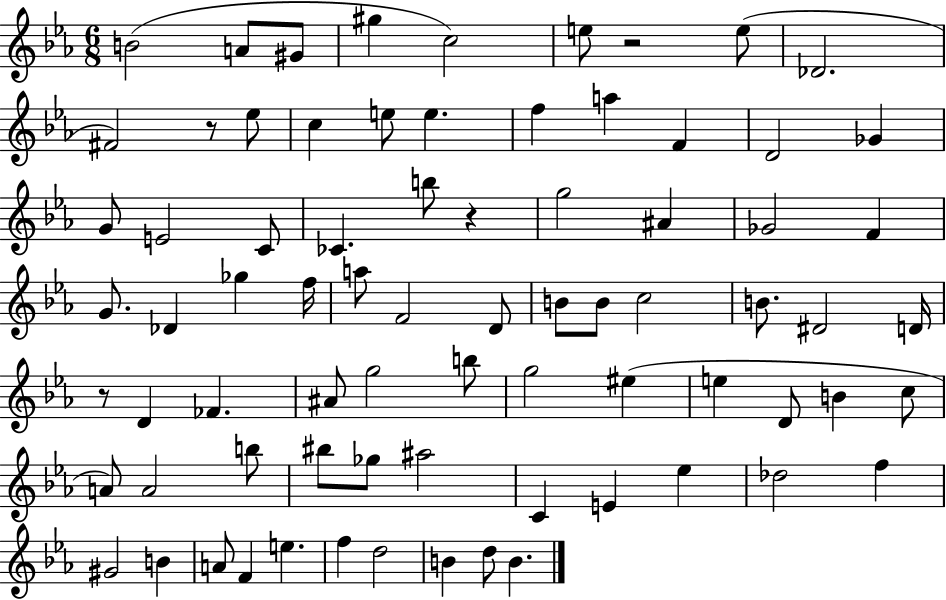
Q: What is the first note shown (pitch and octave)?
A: B4